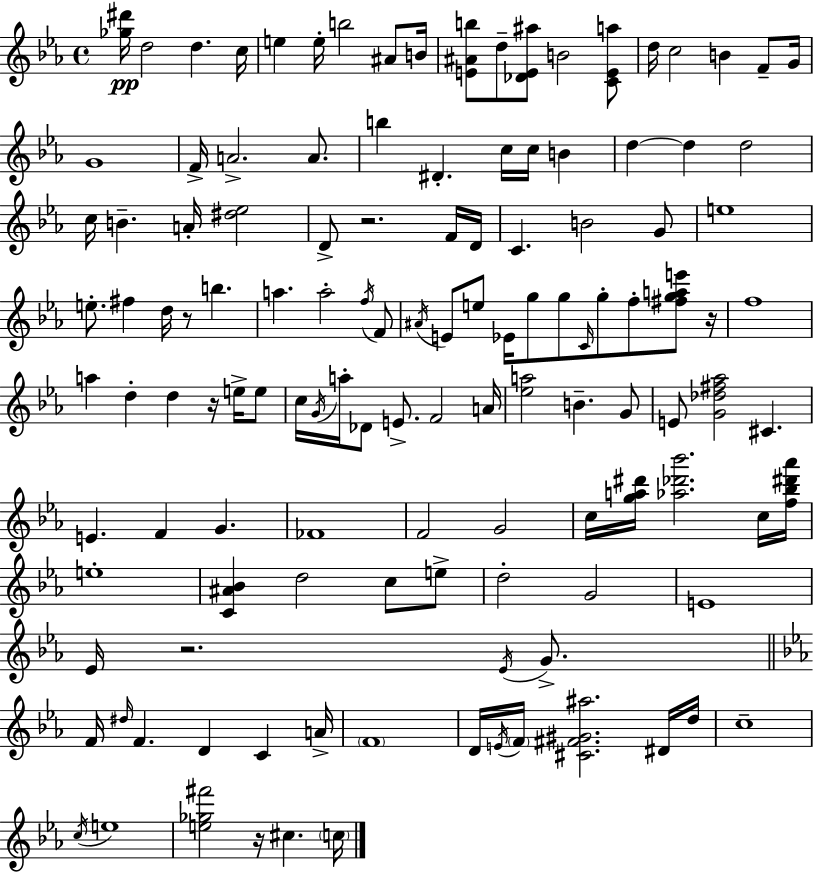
{
  \clef treble
  \time 4/4
  \defaultTimeSignature
  \key ees \major
  <ges'' dis'''>16\pp d''2 d''4. c''16 | e''4 e''16-. b''2 ais'8 b'16 | <e' ais' b''>8 d''8-- <des' e' ais''>8 b'2 <c' e' a''>8 | d''16 c''2 b'4 f'8-- g'16 | \break g'1 | f'16-> a'2.-> a'8. | b''4 dis'4.-. c''16 c''16 b'4 | d''4~ d''4 d''2 | \break c''16 b'4.-- a'16-. <dis'' ees''>2 | d'8-> r2. f'16 d'16 | c'4. b'2 g'8 | e''1 | \break e''8.-. fis''4 d''16 r8 b''4. | a''4. a''2-. \acciaccatura { f''16 } f'8 | \acciaccatura { ais'16 } e'8 e''8 ees'16 g''8 g''8 \grace { c'16 } g''8-. f''8-. <fis'' g'' a'' e'''>8 r16 | f''1 | \break a''4 d''4-. d''4 r16 e''16-> e''8 | c''16 \acciaccatura { g'16 } a''16-. des'8 e'8.-> f'2 a'16 | <ees'' a''>2 b'4.-- g'8 | e'8 <g' des'' fis'' aes''>2 cis'4. | \break e'4. f'4 g'4. | fes'1 | f'2 g'2 | c''16 <g'' a'' dis'''>16 <aes'' des''' bes'''>2. c''16 <f'' bes'' dis''' aes'''>16 | \break e''1-. | <c' ais' bes'>4 d''2 c''8 e''8-> | d''2-. g'2 | e'1 | \break ees'16 r2. \acciaccatura { ees'16 } g'8.-> | \bar "||" \break \key c \minor f'16 \grace { dis''16 } f'4. d'4 c'4 a'16-> | \parenthesize f'1 | d'16 \acciaccatura { e'16 } \parenthesize f'16 <cis' fis' gis' ais''>2. dis'16 d''16 | c''1-- | \break \acciaccatura { c''16 } e''1 | <e'' ges'' fis'''>2 r16 cis''4. \parenthesize c''16 | \bar "|."
}